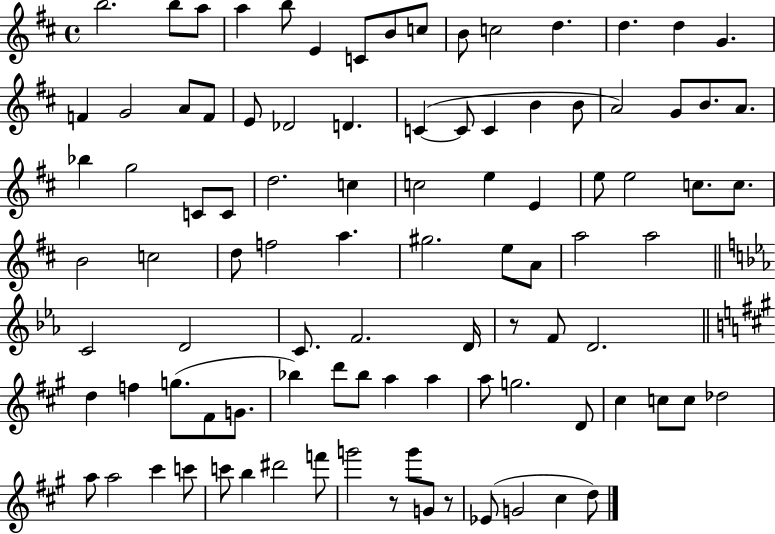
{
  \clef treble
  \time 4/4
  \defaultTimeSignature
  \key d \major
  b''2. b''8 a''8 | a''4 b''8 e'4 c'8 b'8 c''8 | b'8 c''2 d''4. | d''4. d''4 g'4. | \break f'4 g'2 a'8 f'8 | e'8 des'2 d'4. | c'4~( c'8 c'4 b'4 b'8 | a'2) g'8 b'8. a'8. | \break bes''4 g''2 c'8 c'8 | d''2. c''4 | c''2 e''4 e'4 | e''8 e''2 c''8. c''8. | \break b'2 c''2 | d''8 f''2 a''4. | gis''2. e''8 a'8 | a''2 a''2 | \break \bar "||" \break \key ees \major c'2 d'2 | c'8. f'2. d'16 | r8 f'8 d'2. | \bar "||" \break \key a \major d''4 f''4 g''8.( fis'8 g'8. | bes''4) d'''8 bes''8 a''4 a''4 | a''8 g''2. d'8 | cis''4 c''8 c''8 des''2 | \break a''8 a''2 cis'''4 c'''8 | c'''8 b''4 dis'''2 f'''8 | g'''2 r8 g'''8 g'8 r8 | ees'8( g'2 cis''4 d''8) | \break \bar "|."
}